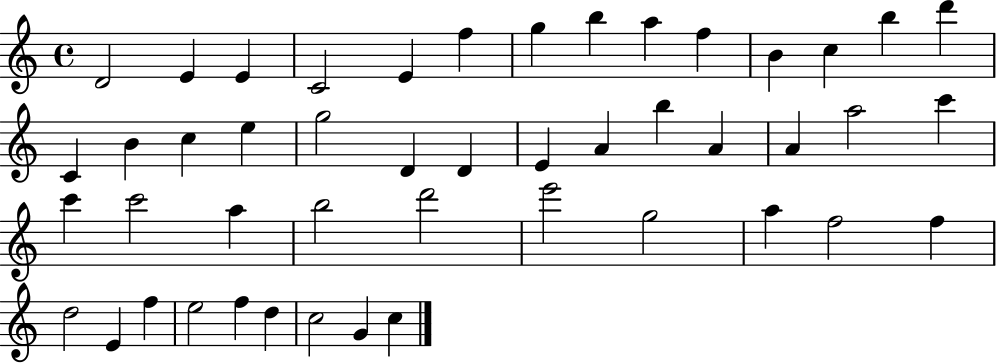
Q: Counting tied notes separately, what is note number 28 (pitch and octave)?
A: C6